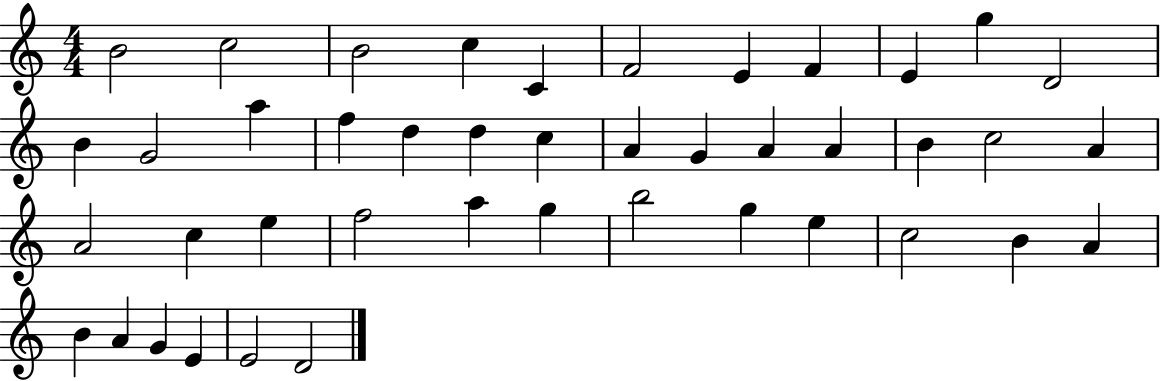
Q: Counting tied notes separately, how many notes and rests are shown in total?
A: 43